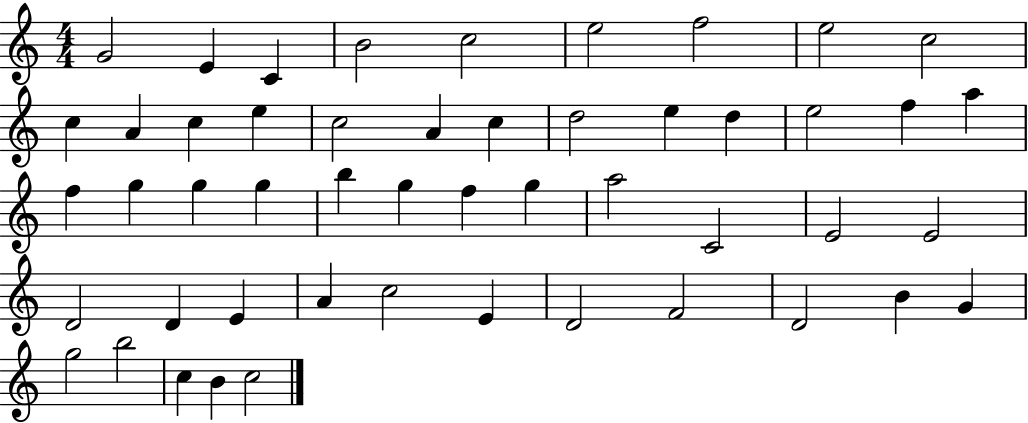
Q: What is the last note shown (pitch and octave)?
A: C5